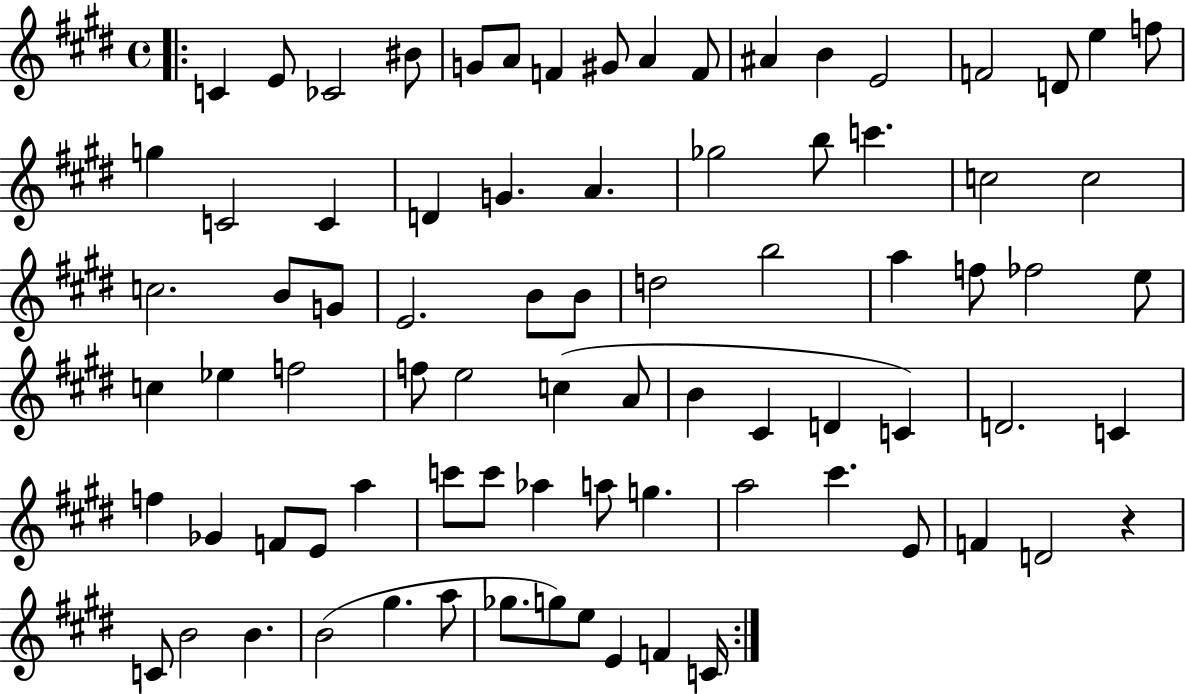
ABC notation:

X:1
T:
M:C
L:1/8
K:E
|: =C2 E _C4 ^B | =G A =F2 ^G A2 =F | ^A2 B2 E4 | =F4 =D e2 =f |
=g2 =C4 =C2 | =D2 =G3 A3 | _g4 b =c'3 | =c4 =c4 |
=c6 B =G | E6 B B | =d4 b4 | a2 =f _f4 e |
=c2 _e2 =f4 | =f e4 (=c2 A | B2 C2 =D2 =C2) | =D6 =C2 |
=f2 _G2 =F E a2 | =c' =c' _a2 =a =g3 | a4 c'3 E | =F2 =D4 z2 |
=C B4 B3 | (B4 g3 a | _g3/2 =g) e E2 =F2 =C/2 :|